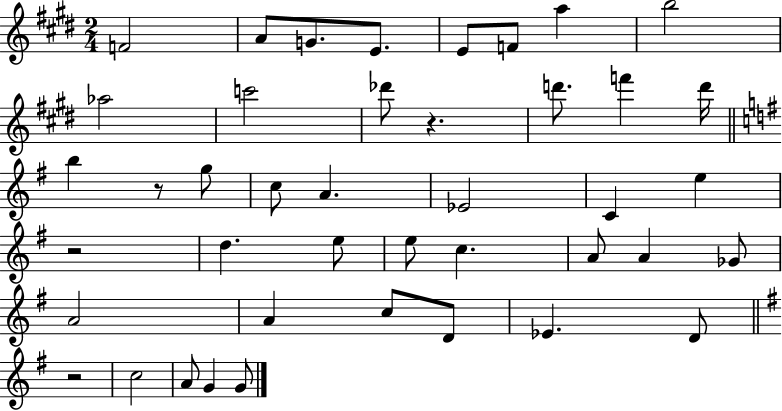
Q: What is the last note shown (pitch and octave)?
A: G4